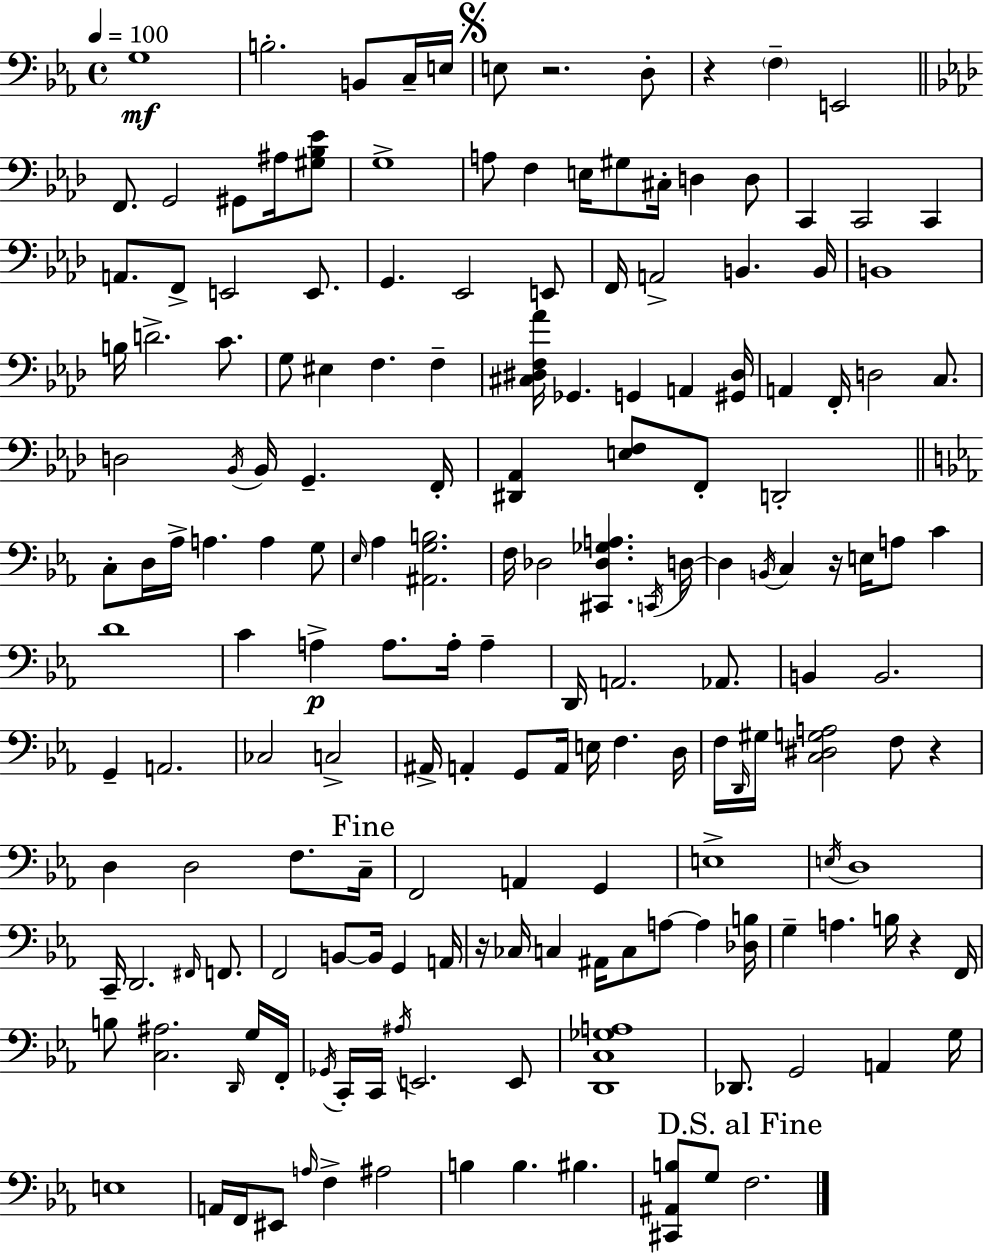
{
  \clef bass
  \time 4/4
  \defaultTimeSignature
  \key ees \major
  \tempo 4 = 100
  g1\mf | b2.-. b,8 c16-- e16 | \mark \markup { \musicglyph "scripts.segno" } e8 r2. d8-. | r4 \parenthesize f4-- e,2 | \break \bar "||" \break \key aes \major f,8. g,2 gis,8 ais16 <gis bes ees'>8 | g1-> | a8 f4 e16 gis8 cis16-. d4 d8 | c,4 c,2 c,4 | \break a,8. f,8-> e,2 e,8. | g,4. ees,2 e,8 | f,16 a,2-> b,4. b,16 | b,1 | \break b16 d'2.-> c'8. | g8 eis4 f4. f4-- | <cis dis f aes'>16 ges,4. g,4 a,4 <gis, dis>16 | a,4 f,16-. d2 c8. | \break d2 \acciaccatura { bes,16 } bes,16 g,4.-- f,16-. | <dis, aes,>4 <e f>8 f,8-. d,2-. | \bar "||" \break \key ees \major c8-. d16 aes16-> a4. a4 g8 | \grace { ees16 } aes4 <ais, g b>2. | f16 des2 <cis, des ges a>4. \acciaccatura { c,16 } d16~ | d4 \acciaccatura { b,16 } c4 r16 e16 a8 c'4 | \break d'1 | c'4 a4->\p a8. a16-. a4-- | d,16 a,2. aes,8. | b,4 b,2. | \break g,4-- a,2. | ces2 c2-> | ais,16-> a,4-. g,8 a,16 e16 f4. d16 | f16 \grace { d,16 } gis16 <c dis g a>2 f8 r4 | \break d4 d2 f8. c16-- | \once \override Score.RehearsalMark.break-visibility = #begin-of-line-invisible \once \override Score.RehearsalMark.self-alignment-X = #RIGHT \mark "Fine" f,2 a,4 g,4 | e1-> | \acciaccatura { e16 } d1 | \break c,16-- d,2. \grace { fis,16 } f,8. | f,2 b,8~ b,16 g,4 a,16 | r16 ces16 c4 ais,16 c8 a8~ a4 <des b>16 | g4-- a4. b16 r4 f,16 | \break b8 <c ais>2. \grace { d,16 } g16 f,16-. | \acciaccatura { ges,16 } c,16-. c,16 \acciaccatura { ais16 } e,2. e,8 | <d, c ges a>1 | des,8. g,2 a,4 g16 | \break e1 | a,16 f,16 eis,8 \grace { a16 } f4-> ais2 | b4 b4. bis4. | <cis, ais, b>8 g8 f2. | \break \once \override Score.RehearsalMark.break-visibility = #begin-of-line-invisible \once \override Score.RehearsalMark.self-alignment-X = #RIGHT \mark "D.S. al Fine" \bar "|."
}